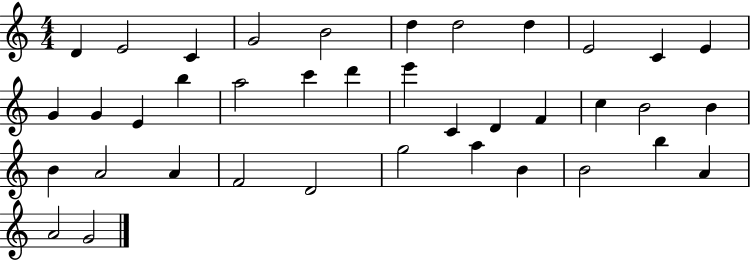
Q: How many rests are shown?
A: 0